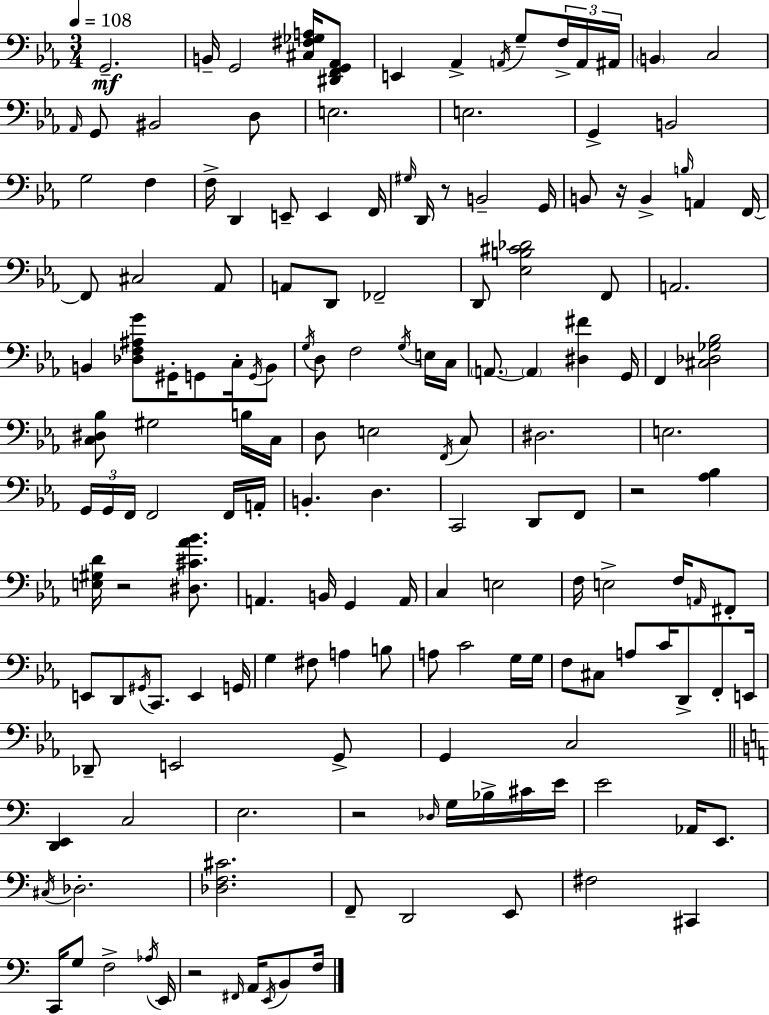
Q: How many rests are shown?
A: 6